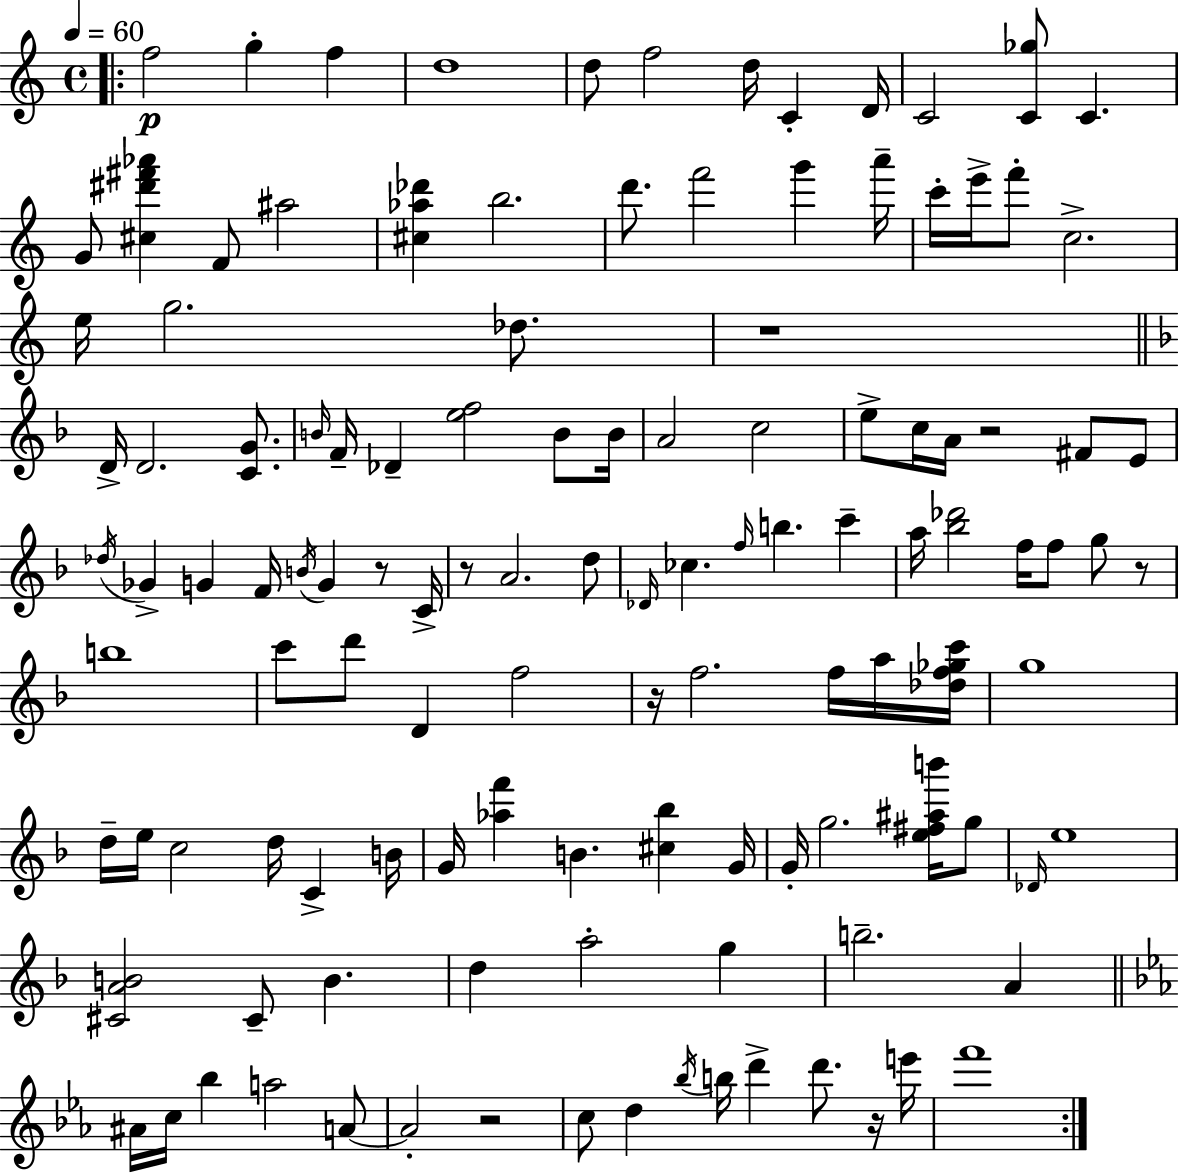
F5/h G5/q F5/q D5/w D5/e F5/h D5/s C4/q D4/s C4/h [C4,Gb5]/e C4/q. G4/e [C#5,D#6,F#6,Ab6]/q F4/e A#5/h [C#5,Ab5,Db6]/q B5/h. D6/e. F6/h G6/q A6/s C6/s E6/s F6/e C5/h. E5/s G5/h. Db5/e. R/w D4/s D4/h. [C4,G4]/e. {B4/s} F4/s Db4/q [E5,F5]/h B4/e B4/s A4/h C5/h E5/e C5/s A4/s R/h F#4/e E4/e {Db5/s} Gb4/q G4/q F4/s {B4/s} G4/q R/e C4/s R/e A4/h. D5/e {Db4/s} Cb5/q. {F5/s} B5/q. C6/q A5/s [Bb5,Db6]/h F5/s F5/e G5/e R/e B5/w C6/e D6/e D4/q F5/h R/s F5/h. F5/s A5/s [Db5,F5,Gb5,C6]/s G5/w D5/s E5/s C5/h D5/s C4/q B4/s G4/s [Ab5,F6]/q B4/q. [C#5,Bb5]/q G4/s G4/s G5/h. [E5,F#5,A#5,B6]/s G5/e {Db4/s} E5/w [C#4,A4,B4]/h C#4/e B4/q. D5/q A5/h G5/q B5/h. A4/q A#4/s C5/s Bb5/q A5/h A4/e A4/h R/h C5/e D5/q {Bb5/s} B5/s D6/q D6/e. R/s E6/s F6/w